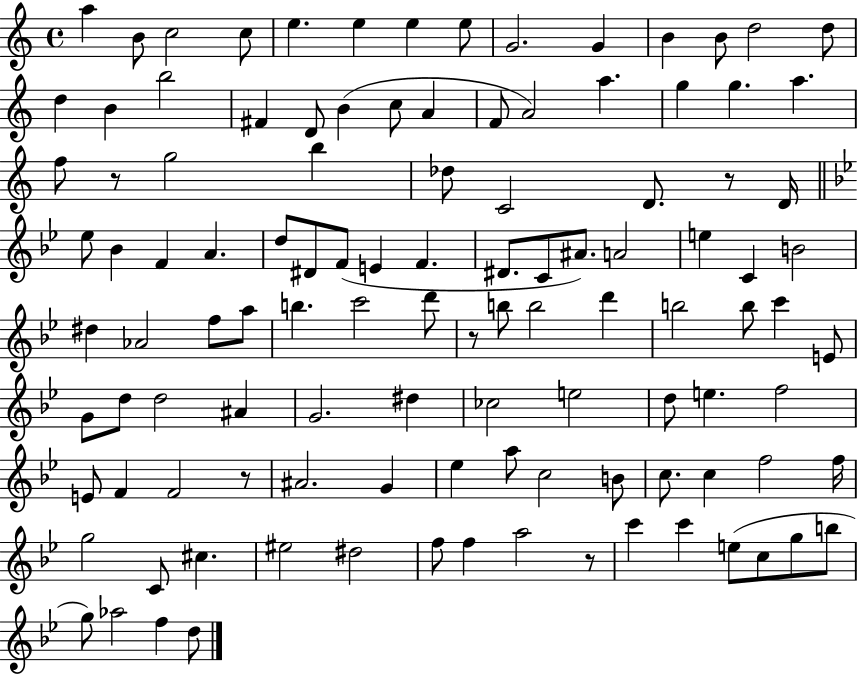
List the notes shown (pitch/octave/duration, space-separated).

A5/q B4/e C5/h C5/e E5/q. E5/q E5/q E5/e G4/h. G4/q B4/q B4/e D5/h D5/e D5/q B4/q B5/h F#4/q D4/e B4/q C5/e A4/q F4/e A4/h A5/q. G5/q G5/q. A5/q. F5/e R/e G5/h B5/q Db5/e C4/h D4/e. R/e D4/s Eb5/e Bb4/q F4/q A4/q. D5/e D#4/e F4/e E4/q F4/q. D#4/e. C4/e A#4/e. A4/h E5/q C4/q B4/h D#5/q Ab4/h F5/e A5/e B5/q. C6/h D6/e R/e B5/e B5/h D6/q B5/h B5/e C6/q E4/e G4/e D5/e D5/h A#4/q G4/h. D#5/q Cb5/h E5/h D5/e E5/q. F5/h E4/e F4/q F4/h R/e A#4/h. G4/q Eb5/q A5/e C5/h B4/e C5/e. C5/q F5/h F5/s G5/h C4/e C#5/q. E#5/h D#5/h F5/e F5/q A5/h R/e C6/q C6/q E5/e C5/e G5/e B5/e G5/e Ab5/h F5/q D5/e